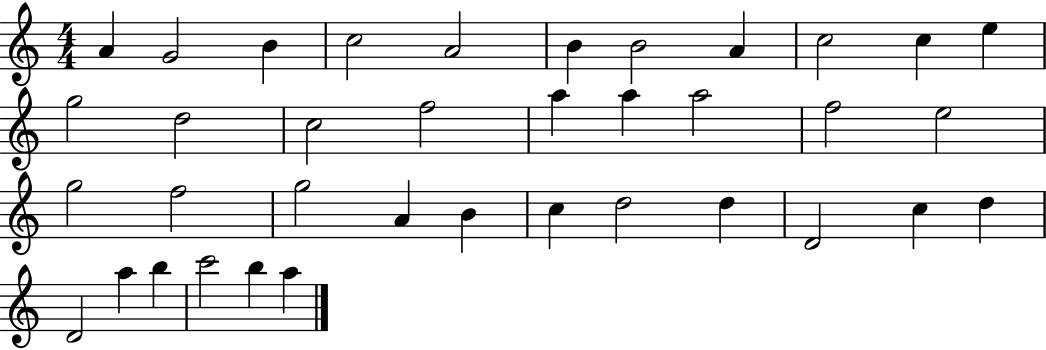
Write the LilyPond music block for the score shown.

{
  \clef treble
  \numericTimeSignature
  \time 4/4
  \key c \major
  a'4 g'2 b'4 | c''2 a'2 | b'4 b'2 a'4 | c''2 c''4 e''4 | \break g''2 d''2 | c''2 f''2 | a''4 a''4 a''2 | f''2 e''2 | \break g''2 f''2 | g''2 a'4 b'4 | c''4 d''2 d''4 | d'2 c''4 d''4 | \break d'2 a''4 b''4 | c'''2 b''4 a''4 | \bar "|."
}